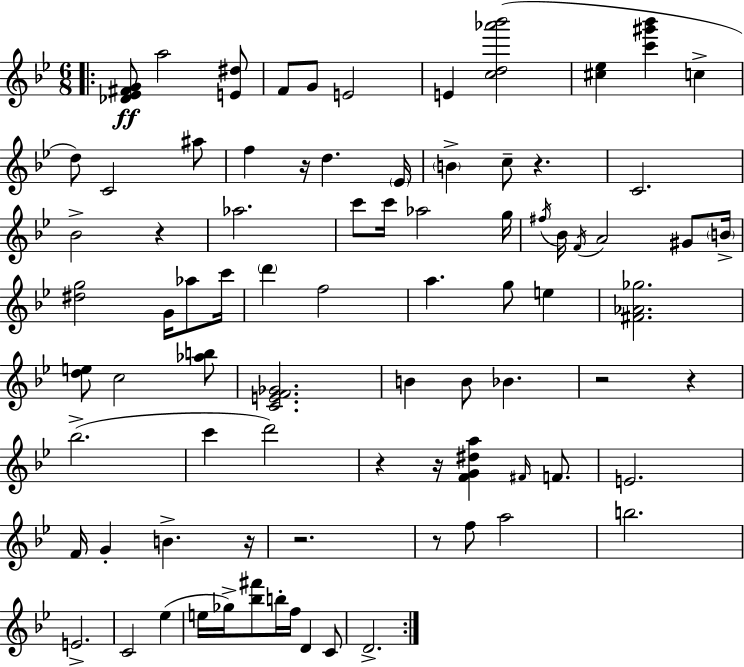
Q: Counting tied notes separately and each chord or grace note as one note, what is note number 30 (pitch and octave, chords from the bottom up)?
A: A4